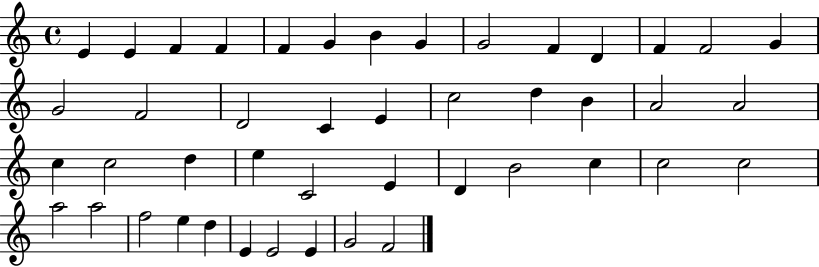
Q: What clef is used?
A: treble